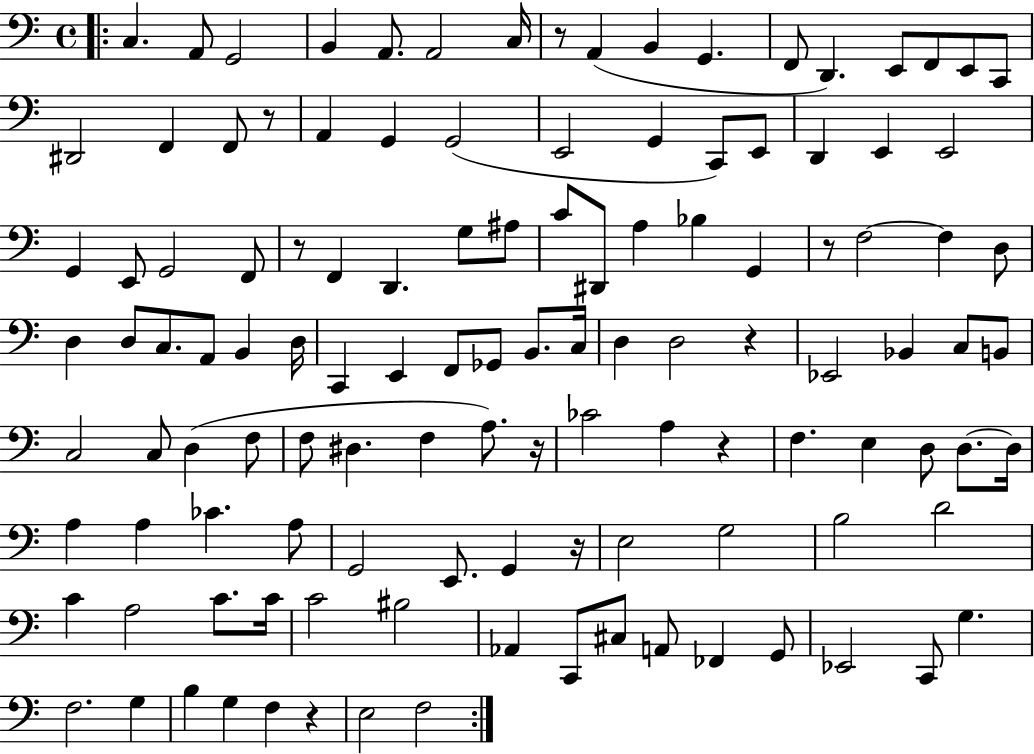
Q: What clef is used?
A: bass